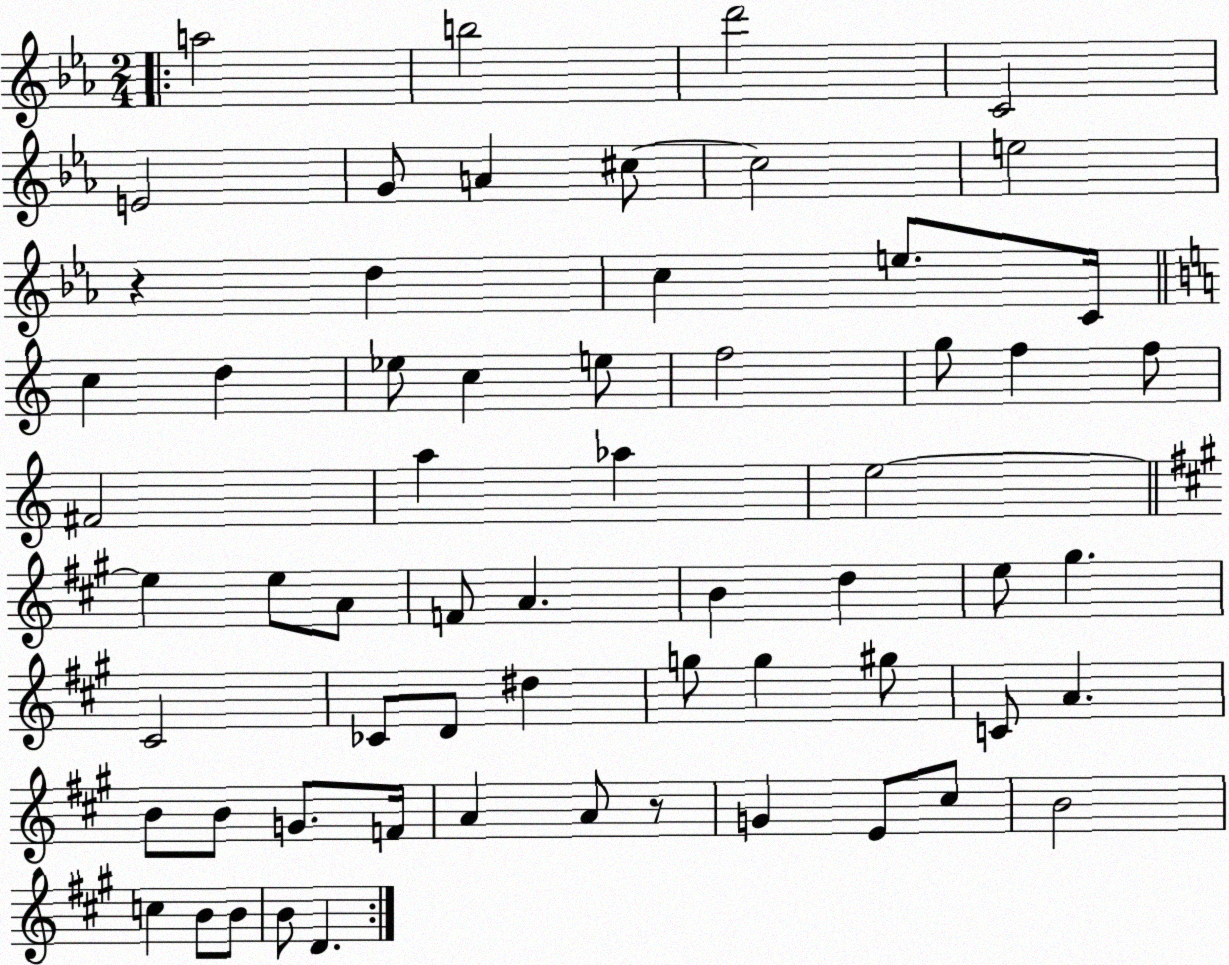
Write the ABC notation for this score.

X:1
T:
M:2/4
L:1/8
K:Eb
|: =a4 | =b4 | d'4 | C4 |
=E4 | G =A2 ^c- | ^c4 | =e4 |
z2 d2 | c2 =e3/2 C/2 ||
K:Am
c2 d2 | _e c2 =e | f4 | g f2 f |
^F4 | a2 _a2 | e4- ||
K:A
e2 e A | =F A3 | B2 d2 | e g3 |
C4 | _C D ^d2 | =g =g2 ^g | =C A3 |
B B =G3/2 =F/2 | A2 A z | =G2 E c | B4 |
=c2 B B | B D3 :|